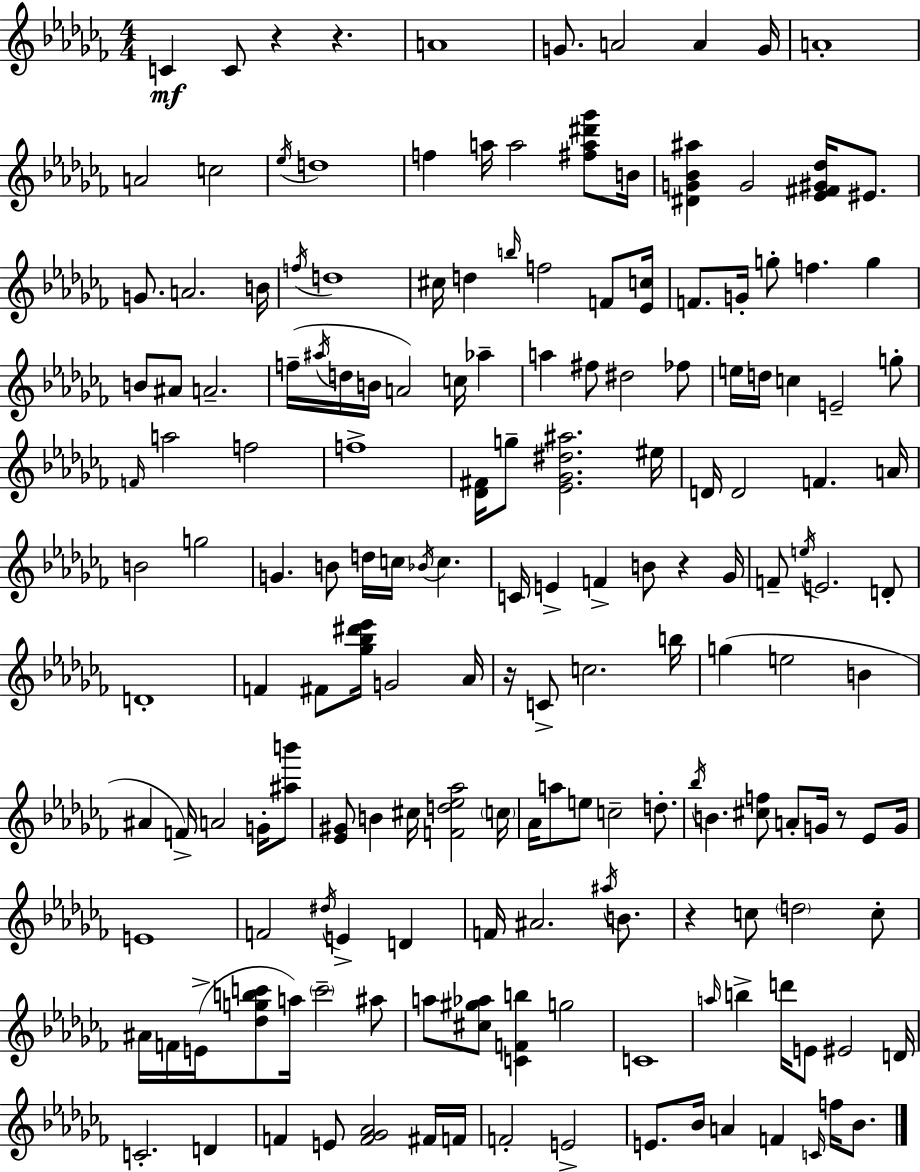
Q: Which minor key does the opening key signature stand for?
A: Ab minor